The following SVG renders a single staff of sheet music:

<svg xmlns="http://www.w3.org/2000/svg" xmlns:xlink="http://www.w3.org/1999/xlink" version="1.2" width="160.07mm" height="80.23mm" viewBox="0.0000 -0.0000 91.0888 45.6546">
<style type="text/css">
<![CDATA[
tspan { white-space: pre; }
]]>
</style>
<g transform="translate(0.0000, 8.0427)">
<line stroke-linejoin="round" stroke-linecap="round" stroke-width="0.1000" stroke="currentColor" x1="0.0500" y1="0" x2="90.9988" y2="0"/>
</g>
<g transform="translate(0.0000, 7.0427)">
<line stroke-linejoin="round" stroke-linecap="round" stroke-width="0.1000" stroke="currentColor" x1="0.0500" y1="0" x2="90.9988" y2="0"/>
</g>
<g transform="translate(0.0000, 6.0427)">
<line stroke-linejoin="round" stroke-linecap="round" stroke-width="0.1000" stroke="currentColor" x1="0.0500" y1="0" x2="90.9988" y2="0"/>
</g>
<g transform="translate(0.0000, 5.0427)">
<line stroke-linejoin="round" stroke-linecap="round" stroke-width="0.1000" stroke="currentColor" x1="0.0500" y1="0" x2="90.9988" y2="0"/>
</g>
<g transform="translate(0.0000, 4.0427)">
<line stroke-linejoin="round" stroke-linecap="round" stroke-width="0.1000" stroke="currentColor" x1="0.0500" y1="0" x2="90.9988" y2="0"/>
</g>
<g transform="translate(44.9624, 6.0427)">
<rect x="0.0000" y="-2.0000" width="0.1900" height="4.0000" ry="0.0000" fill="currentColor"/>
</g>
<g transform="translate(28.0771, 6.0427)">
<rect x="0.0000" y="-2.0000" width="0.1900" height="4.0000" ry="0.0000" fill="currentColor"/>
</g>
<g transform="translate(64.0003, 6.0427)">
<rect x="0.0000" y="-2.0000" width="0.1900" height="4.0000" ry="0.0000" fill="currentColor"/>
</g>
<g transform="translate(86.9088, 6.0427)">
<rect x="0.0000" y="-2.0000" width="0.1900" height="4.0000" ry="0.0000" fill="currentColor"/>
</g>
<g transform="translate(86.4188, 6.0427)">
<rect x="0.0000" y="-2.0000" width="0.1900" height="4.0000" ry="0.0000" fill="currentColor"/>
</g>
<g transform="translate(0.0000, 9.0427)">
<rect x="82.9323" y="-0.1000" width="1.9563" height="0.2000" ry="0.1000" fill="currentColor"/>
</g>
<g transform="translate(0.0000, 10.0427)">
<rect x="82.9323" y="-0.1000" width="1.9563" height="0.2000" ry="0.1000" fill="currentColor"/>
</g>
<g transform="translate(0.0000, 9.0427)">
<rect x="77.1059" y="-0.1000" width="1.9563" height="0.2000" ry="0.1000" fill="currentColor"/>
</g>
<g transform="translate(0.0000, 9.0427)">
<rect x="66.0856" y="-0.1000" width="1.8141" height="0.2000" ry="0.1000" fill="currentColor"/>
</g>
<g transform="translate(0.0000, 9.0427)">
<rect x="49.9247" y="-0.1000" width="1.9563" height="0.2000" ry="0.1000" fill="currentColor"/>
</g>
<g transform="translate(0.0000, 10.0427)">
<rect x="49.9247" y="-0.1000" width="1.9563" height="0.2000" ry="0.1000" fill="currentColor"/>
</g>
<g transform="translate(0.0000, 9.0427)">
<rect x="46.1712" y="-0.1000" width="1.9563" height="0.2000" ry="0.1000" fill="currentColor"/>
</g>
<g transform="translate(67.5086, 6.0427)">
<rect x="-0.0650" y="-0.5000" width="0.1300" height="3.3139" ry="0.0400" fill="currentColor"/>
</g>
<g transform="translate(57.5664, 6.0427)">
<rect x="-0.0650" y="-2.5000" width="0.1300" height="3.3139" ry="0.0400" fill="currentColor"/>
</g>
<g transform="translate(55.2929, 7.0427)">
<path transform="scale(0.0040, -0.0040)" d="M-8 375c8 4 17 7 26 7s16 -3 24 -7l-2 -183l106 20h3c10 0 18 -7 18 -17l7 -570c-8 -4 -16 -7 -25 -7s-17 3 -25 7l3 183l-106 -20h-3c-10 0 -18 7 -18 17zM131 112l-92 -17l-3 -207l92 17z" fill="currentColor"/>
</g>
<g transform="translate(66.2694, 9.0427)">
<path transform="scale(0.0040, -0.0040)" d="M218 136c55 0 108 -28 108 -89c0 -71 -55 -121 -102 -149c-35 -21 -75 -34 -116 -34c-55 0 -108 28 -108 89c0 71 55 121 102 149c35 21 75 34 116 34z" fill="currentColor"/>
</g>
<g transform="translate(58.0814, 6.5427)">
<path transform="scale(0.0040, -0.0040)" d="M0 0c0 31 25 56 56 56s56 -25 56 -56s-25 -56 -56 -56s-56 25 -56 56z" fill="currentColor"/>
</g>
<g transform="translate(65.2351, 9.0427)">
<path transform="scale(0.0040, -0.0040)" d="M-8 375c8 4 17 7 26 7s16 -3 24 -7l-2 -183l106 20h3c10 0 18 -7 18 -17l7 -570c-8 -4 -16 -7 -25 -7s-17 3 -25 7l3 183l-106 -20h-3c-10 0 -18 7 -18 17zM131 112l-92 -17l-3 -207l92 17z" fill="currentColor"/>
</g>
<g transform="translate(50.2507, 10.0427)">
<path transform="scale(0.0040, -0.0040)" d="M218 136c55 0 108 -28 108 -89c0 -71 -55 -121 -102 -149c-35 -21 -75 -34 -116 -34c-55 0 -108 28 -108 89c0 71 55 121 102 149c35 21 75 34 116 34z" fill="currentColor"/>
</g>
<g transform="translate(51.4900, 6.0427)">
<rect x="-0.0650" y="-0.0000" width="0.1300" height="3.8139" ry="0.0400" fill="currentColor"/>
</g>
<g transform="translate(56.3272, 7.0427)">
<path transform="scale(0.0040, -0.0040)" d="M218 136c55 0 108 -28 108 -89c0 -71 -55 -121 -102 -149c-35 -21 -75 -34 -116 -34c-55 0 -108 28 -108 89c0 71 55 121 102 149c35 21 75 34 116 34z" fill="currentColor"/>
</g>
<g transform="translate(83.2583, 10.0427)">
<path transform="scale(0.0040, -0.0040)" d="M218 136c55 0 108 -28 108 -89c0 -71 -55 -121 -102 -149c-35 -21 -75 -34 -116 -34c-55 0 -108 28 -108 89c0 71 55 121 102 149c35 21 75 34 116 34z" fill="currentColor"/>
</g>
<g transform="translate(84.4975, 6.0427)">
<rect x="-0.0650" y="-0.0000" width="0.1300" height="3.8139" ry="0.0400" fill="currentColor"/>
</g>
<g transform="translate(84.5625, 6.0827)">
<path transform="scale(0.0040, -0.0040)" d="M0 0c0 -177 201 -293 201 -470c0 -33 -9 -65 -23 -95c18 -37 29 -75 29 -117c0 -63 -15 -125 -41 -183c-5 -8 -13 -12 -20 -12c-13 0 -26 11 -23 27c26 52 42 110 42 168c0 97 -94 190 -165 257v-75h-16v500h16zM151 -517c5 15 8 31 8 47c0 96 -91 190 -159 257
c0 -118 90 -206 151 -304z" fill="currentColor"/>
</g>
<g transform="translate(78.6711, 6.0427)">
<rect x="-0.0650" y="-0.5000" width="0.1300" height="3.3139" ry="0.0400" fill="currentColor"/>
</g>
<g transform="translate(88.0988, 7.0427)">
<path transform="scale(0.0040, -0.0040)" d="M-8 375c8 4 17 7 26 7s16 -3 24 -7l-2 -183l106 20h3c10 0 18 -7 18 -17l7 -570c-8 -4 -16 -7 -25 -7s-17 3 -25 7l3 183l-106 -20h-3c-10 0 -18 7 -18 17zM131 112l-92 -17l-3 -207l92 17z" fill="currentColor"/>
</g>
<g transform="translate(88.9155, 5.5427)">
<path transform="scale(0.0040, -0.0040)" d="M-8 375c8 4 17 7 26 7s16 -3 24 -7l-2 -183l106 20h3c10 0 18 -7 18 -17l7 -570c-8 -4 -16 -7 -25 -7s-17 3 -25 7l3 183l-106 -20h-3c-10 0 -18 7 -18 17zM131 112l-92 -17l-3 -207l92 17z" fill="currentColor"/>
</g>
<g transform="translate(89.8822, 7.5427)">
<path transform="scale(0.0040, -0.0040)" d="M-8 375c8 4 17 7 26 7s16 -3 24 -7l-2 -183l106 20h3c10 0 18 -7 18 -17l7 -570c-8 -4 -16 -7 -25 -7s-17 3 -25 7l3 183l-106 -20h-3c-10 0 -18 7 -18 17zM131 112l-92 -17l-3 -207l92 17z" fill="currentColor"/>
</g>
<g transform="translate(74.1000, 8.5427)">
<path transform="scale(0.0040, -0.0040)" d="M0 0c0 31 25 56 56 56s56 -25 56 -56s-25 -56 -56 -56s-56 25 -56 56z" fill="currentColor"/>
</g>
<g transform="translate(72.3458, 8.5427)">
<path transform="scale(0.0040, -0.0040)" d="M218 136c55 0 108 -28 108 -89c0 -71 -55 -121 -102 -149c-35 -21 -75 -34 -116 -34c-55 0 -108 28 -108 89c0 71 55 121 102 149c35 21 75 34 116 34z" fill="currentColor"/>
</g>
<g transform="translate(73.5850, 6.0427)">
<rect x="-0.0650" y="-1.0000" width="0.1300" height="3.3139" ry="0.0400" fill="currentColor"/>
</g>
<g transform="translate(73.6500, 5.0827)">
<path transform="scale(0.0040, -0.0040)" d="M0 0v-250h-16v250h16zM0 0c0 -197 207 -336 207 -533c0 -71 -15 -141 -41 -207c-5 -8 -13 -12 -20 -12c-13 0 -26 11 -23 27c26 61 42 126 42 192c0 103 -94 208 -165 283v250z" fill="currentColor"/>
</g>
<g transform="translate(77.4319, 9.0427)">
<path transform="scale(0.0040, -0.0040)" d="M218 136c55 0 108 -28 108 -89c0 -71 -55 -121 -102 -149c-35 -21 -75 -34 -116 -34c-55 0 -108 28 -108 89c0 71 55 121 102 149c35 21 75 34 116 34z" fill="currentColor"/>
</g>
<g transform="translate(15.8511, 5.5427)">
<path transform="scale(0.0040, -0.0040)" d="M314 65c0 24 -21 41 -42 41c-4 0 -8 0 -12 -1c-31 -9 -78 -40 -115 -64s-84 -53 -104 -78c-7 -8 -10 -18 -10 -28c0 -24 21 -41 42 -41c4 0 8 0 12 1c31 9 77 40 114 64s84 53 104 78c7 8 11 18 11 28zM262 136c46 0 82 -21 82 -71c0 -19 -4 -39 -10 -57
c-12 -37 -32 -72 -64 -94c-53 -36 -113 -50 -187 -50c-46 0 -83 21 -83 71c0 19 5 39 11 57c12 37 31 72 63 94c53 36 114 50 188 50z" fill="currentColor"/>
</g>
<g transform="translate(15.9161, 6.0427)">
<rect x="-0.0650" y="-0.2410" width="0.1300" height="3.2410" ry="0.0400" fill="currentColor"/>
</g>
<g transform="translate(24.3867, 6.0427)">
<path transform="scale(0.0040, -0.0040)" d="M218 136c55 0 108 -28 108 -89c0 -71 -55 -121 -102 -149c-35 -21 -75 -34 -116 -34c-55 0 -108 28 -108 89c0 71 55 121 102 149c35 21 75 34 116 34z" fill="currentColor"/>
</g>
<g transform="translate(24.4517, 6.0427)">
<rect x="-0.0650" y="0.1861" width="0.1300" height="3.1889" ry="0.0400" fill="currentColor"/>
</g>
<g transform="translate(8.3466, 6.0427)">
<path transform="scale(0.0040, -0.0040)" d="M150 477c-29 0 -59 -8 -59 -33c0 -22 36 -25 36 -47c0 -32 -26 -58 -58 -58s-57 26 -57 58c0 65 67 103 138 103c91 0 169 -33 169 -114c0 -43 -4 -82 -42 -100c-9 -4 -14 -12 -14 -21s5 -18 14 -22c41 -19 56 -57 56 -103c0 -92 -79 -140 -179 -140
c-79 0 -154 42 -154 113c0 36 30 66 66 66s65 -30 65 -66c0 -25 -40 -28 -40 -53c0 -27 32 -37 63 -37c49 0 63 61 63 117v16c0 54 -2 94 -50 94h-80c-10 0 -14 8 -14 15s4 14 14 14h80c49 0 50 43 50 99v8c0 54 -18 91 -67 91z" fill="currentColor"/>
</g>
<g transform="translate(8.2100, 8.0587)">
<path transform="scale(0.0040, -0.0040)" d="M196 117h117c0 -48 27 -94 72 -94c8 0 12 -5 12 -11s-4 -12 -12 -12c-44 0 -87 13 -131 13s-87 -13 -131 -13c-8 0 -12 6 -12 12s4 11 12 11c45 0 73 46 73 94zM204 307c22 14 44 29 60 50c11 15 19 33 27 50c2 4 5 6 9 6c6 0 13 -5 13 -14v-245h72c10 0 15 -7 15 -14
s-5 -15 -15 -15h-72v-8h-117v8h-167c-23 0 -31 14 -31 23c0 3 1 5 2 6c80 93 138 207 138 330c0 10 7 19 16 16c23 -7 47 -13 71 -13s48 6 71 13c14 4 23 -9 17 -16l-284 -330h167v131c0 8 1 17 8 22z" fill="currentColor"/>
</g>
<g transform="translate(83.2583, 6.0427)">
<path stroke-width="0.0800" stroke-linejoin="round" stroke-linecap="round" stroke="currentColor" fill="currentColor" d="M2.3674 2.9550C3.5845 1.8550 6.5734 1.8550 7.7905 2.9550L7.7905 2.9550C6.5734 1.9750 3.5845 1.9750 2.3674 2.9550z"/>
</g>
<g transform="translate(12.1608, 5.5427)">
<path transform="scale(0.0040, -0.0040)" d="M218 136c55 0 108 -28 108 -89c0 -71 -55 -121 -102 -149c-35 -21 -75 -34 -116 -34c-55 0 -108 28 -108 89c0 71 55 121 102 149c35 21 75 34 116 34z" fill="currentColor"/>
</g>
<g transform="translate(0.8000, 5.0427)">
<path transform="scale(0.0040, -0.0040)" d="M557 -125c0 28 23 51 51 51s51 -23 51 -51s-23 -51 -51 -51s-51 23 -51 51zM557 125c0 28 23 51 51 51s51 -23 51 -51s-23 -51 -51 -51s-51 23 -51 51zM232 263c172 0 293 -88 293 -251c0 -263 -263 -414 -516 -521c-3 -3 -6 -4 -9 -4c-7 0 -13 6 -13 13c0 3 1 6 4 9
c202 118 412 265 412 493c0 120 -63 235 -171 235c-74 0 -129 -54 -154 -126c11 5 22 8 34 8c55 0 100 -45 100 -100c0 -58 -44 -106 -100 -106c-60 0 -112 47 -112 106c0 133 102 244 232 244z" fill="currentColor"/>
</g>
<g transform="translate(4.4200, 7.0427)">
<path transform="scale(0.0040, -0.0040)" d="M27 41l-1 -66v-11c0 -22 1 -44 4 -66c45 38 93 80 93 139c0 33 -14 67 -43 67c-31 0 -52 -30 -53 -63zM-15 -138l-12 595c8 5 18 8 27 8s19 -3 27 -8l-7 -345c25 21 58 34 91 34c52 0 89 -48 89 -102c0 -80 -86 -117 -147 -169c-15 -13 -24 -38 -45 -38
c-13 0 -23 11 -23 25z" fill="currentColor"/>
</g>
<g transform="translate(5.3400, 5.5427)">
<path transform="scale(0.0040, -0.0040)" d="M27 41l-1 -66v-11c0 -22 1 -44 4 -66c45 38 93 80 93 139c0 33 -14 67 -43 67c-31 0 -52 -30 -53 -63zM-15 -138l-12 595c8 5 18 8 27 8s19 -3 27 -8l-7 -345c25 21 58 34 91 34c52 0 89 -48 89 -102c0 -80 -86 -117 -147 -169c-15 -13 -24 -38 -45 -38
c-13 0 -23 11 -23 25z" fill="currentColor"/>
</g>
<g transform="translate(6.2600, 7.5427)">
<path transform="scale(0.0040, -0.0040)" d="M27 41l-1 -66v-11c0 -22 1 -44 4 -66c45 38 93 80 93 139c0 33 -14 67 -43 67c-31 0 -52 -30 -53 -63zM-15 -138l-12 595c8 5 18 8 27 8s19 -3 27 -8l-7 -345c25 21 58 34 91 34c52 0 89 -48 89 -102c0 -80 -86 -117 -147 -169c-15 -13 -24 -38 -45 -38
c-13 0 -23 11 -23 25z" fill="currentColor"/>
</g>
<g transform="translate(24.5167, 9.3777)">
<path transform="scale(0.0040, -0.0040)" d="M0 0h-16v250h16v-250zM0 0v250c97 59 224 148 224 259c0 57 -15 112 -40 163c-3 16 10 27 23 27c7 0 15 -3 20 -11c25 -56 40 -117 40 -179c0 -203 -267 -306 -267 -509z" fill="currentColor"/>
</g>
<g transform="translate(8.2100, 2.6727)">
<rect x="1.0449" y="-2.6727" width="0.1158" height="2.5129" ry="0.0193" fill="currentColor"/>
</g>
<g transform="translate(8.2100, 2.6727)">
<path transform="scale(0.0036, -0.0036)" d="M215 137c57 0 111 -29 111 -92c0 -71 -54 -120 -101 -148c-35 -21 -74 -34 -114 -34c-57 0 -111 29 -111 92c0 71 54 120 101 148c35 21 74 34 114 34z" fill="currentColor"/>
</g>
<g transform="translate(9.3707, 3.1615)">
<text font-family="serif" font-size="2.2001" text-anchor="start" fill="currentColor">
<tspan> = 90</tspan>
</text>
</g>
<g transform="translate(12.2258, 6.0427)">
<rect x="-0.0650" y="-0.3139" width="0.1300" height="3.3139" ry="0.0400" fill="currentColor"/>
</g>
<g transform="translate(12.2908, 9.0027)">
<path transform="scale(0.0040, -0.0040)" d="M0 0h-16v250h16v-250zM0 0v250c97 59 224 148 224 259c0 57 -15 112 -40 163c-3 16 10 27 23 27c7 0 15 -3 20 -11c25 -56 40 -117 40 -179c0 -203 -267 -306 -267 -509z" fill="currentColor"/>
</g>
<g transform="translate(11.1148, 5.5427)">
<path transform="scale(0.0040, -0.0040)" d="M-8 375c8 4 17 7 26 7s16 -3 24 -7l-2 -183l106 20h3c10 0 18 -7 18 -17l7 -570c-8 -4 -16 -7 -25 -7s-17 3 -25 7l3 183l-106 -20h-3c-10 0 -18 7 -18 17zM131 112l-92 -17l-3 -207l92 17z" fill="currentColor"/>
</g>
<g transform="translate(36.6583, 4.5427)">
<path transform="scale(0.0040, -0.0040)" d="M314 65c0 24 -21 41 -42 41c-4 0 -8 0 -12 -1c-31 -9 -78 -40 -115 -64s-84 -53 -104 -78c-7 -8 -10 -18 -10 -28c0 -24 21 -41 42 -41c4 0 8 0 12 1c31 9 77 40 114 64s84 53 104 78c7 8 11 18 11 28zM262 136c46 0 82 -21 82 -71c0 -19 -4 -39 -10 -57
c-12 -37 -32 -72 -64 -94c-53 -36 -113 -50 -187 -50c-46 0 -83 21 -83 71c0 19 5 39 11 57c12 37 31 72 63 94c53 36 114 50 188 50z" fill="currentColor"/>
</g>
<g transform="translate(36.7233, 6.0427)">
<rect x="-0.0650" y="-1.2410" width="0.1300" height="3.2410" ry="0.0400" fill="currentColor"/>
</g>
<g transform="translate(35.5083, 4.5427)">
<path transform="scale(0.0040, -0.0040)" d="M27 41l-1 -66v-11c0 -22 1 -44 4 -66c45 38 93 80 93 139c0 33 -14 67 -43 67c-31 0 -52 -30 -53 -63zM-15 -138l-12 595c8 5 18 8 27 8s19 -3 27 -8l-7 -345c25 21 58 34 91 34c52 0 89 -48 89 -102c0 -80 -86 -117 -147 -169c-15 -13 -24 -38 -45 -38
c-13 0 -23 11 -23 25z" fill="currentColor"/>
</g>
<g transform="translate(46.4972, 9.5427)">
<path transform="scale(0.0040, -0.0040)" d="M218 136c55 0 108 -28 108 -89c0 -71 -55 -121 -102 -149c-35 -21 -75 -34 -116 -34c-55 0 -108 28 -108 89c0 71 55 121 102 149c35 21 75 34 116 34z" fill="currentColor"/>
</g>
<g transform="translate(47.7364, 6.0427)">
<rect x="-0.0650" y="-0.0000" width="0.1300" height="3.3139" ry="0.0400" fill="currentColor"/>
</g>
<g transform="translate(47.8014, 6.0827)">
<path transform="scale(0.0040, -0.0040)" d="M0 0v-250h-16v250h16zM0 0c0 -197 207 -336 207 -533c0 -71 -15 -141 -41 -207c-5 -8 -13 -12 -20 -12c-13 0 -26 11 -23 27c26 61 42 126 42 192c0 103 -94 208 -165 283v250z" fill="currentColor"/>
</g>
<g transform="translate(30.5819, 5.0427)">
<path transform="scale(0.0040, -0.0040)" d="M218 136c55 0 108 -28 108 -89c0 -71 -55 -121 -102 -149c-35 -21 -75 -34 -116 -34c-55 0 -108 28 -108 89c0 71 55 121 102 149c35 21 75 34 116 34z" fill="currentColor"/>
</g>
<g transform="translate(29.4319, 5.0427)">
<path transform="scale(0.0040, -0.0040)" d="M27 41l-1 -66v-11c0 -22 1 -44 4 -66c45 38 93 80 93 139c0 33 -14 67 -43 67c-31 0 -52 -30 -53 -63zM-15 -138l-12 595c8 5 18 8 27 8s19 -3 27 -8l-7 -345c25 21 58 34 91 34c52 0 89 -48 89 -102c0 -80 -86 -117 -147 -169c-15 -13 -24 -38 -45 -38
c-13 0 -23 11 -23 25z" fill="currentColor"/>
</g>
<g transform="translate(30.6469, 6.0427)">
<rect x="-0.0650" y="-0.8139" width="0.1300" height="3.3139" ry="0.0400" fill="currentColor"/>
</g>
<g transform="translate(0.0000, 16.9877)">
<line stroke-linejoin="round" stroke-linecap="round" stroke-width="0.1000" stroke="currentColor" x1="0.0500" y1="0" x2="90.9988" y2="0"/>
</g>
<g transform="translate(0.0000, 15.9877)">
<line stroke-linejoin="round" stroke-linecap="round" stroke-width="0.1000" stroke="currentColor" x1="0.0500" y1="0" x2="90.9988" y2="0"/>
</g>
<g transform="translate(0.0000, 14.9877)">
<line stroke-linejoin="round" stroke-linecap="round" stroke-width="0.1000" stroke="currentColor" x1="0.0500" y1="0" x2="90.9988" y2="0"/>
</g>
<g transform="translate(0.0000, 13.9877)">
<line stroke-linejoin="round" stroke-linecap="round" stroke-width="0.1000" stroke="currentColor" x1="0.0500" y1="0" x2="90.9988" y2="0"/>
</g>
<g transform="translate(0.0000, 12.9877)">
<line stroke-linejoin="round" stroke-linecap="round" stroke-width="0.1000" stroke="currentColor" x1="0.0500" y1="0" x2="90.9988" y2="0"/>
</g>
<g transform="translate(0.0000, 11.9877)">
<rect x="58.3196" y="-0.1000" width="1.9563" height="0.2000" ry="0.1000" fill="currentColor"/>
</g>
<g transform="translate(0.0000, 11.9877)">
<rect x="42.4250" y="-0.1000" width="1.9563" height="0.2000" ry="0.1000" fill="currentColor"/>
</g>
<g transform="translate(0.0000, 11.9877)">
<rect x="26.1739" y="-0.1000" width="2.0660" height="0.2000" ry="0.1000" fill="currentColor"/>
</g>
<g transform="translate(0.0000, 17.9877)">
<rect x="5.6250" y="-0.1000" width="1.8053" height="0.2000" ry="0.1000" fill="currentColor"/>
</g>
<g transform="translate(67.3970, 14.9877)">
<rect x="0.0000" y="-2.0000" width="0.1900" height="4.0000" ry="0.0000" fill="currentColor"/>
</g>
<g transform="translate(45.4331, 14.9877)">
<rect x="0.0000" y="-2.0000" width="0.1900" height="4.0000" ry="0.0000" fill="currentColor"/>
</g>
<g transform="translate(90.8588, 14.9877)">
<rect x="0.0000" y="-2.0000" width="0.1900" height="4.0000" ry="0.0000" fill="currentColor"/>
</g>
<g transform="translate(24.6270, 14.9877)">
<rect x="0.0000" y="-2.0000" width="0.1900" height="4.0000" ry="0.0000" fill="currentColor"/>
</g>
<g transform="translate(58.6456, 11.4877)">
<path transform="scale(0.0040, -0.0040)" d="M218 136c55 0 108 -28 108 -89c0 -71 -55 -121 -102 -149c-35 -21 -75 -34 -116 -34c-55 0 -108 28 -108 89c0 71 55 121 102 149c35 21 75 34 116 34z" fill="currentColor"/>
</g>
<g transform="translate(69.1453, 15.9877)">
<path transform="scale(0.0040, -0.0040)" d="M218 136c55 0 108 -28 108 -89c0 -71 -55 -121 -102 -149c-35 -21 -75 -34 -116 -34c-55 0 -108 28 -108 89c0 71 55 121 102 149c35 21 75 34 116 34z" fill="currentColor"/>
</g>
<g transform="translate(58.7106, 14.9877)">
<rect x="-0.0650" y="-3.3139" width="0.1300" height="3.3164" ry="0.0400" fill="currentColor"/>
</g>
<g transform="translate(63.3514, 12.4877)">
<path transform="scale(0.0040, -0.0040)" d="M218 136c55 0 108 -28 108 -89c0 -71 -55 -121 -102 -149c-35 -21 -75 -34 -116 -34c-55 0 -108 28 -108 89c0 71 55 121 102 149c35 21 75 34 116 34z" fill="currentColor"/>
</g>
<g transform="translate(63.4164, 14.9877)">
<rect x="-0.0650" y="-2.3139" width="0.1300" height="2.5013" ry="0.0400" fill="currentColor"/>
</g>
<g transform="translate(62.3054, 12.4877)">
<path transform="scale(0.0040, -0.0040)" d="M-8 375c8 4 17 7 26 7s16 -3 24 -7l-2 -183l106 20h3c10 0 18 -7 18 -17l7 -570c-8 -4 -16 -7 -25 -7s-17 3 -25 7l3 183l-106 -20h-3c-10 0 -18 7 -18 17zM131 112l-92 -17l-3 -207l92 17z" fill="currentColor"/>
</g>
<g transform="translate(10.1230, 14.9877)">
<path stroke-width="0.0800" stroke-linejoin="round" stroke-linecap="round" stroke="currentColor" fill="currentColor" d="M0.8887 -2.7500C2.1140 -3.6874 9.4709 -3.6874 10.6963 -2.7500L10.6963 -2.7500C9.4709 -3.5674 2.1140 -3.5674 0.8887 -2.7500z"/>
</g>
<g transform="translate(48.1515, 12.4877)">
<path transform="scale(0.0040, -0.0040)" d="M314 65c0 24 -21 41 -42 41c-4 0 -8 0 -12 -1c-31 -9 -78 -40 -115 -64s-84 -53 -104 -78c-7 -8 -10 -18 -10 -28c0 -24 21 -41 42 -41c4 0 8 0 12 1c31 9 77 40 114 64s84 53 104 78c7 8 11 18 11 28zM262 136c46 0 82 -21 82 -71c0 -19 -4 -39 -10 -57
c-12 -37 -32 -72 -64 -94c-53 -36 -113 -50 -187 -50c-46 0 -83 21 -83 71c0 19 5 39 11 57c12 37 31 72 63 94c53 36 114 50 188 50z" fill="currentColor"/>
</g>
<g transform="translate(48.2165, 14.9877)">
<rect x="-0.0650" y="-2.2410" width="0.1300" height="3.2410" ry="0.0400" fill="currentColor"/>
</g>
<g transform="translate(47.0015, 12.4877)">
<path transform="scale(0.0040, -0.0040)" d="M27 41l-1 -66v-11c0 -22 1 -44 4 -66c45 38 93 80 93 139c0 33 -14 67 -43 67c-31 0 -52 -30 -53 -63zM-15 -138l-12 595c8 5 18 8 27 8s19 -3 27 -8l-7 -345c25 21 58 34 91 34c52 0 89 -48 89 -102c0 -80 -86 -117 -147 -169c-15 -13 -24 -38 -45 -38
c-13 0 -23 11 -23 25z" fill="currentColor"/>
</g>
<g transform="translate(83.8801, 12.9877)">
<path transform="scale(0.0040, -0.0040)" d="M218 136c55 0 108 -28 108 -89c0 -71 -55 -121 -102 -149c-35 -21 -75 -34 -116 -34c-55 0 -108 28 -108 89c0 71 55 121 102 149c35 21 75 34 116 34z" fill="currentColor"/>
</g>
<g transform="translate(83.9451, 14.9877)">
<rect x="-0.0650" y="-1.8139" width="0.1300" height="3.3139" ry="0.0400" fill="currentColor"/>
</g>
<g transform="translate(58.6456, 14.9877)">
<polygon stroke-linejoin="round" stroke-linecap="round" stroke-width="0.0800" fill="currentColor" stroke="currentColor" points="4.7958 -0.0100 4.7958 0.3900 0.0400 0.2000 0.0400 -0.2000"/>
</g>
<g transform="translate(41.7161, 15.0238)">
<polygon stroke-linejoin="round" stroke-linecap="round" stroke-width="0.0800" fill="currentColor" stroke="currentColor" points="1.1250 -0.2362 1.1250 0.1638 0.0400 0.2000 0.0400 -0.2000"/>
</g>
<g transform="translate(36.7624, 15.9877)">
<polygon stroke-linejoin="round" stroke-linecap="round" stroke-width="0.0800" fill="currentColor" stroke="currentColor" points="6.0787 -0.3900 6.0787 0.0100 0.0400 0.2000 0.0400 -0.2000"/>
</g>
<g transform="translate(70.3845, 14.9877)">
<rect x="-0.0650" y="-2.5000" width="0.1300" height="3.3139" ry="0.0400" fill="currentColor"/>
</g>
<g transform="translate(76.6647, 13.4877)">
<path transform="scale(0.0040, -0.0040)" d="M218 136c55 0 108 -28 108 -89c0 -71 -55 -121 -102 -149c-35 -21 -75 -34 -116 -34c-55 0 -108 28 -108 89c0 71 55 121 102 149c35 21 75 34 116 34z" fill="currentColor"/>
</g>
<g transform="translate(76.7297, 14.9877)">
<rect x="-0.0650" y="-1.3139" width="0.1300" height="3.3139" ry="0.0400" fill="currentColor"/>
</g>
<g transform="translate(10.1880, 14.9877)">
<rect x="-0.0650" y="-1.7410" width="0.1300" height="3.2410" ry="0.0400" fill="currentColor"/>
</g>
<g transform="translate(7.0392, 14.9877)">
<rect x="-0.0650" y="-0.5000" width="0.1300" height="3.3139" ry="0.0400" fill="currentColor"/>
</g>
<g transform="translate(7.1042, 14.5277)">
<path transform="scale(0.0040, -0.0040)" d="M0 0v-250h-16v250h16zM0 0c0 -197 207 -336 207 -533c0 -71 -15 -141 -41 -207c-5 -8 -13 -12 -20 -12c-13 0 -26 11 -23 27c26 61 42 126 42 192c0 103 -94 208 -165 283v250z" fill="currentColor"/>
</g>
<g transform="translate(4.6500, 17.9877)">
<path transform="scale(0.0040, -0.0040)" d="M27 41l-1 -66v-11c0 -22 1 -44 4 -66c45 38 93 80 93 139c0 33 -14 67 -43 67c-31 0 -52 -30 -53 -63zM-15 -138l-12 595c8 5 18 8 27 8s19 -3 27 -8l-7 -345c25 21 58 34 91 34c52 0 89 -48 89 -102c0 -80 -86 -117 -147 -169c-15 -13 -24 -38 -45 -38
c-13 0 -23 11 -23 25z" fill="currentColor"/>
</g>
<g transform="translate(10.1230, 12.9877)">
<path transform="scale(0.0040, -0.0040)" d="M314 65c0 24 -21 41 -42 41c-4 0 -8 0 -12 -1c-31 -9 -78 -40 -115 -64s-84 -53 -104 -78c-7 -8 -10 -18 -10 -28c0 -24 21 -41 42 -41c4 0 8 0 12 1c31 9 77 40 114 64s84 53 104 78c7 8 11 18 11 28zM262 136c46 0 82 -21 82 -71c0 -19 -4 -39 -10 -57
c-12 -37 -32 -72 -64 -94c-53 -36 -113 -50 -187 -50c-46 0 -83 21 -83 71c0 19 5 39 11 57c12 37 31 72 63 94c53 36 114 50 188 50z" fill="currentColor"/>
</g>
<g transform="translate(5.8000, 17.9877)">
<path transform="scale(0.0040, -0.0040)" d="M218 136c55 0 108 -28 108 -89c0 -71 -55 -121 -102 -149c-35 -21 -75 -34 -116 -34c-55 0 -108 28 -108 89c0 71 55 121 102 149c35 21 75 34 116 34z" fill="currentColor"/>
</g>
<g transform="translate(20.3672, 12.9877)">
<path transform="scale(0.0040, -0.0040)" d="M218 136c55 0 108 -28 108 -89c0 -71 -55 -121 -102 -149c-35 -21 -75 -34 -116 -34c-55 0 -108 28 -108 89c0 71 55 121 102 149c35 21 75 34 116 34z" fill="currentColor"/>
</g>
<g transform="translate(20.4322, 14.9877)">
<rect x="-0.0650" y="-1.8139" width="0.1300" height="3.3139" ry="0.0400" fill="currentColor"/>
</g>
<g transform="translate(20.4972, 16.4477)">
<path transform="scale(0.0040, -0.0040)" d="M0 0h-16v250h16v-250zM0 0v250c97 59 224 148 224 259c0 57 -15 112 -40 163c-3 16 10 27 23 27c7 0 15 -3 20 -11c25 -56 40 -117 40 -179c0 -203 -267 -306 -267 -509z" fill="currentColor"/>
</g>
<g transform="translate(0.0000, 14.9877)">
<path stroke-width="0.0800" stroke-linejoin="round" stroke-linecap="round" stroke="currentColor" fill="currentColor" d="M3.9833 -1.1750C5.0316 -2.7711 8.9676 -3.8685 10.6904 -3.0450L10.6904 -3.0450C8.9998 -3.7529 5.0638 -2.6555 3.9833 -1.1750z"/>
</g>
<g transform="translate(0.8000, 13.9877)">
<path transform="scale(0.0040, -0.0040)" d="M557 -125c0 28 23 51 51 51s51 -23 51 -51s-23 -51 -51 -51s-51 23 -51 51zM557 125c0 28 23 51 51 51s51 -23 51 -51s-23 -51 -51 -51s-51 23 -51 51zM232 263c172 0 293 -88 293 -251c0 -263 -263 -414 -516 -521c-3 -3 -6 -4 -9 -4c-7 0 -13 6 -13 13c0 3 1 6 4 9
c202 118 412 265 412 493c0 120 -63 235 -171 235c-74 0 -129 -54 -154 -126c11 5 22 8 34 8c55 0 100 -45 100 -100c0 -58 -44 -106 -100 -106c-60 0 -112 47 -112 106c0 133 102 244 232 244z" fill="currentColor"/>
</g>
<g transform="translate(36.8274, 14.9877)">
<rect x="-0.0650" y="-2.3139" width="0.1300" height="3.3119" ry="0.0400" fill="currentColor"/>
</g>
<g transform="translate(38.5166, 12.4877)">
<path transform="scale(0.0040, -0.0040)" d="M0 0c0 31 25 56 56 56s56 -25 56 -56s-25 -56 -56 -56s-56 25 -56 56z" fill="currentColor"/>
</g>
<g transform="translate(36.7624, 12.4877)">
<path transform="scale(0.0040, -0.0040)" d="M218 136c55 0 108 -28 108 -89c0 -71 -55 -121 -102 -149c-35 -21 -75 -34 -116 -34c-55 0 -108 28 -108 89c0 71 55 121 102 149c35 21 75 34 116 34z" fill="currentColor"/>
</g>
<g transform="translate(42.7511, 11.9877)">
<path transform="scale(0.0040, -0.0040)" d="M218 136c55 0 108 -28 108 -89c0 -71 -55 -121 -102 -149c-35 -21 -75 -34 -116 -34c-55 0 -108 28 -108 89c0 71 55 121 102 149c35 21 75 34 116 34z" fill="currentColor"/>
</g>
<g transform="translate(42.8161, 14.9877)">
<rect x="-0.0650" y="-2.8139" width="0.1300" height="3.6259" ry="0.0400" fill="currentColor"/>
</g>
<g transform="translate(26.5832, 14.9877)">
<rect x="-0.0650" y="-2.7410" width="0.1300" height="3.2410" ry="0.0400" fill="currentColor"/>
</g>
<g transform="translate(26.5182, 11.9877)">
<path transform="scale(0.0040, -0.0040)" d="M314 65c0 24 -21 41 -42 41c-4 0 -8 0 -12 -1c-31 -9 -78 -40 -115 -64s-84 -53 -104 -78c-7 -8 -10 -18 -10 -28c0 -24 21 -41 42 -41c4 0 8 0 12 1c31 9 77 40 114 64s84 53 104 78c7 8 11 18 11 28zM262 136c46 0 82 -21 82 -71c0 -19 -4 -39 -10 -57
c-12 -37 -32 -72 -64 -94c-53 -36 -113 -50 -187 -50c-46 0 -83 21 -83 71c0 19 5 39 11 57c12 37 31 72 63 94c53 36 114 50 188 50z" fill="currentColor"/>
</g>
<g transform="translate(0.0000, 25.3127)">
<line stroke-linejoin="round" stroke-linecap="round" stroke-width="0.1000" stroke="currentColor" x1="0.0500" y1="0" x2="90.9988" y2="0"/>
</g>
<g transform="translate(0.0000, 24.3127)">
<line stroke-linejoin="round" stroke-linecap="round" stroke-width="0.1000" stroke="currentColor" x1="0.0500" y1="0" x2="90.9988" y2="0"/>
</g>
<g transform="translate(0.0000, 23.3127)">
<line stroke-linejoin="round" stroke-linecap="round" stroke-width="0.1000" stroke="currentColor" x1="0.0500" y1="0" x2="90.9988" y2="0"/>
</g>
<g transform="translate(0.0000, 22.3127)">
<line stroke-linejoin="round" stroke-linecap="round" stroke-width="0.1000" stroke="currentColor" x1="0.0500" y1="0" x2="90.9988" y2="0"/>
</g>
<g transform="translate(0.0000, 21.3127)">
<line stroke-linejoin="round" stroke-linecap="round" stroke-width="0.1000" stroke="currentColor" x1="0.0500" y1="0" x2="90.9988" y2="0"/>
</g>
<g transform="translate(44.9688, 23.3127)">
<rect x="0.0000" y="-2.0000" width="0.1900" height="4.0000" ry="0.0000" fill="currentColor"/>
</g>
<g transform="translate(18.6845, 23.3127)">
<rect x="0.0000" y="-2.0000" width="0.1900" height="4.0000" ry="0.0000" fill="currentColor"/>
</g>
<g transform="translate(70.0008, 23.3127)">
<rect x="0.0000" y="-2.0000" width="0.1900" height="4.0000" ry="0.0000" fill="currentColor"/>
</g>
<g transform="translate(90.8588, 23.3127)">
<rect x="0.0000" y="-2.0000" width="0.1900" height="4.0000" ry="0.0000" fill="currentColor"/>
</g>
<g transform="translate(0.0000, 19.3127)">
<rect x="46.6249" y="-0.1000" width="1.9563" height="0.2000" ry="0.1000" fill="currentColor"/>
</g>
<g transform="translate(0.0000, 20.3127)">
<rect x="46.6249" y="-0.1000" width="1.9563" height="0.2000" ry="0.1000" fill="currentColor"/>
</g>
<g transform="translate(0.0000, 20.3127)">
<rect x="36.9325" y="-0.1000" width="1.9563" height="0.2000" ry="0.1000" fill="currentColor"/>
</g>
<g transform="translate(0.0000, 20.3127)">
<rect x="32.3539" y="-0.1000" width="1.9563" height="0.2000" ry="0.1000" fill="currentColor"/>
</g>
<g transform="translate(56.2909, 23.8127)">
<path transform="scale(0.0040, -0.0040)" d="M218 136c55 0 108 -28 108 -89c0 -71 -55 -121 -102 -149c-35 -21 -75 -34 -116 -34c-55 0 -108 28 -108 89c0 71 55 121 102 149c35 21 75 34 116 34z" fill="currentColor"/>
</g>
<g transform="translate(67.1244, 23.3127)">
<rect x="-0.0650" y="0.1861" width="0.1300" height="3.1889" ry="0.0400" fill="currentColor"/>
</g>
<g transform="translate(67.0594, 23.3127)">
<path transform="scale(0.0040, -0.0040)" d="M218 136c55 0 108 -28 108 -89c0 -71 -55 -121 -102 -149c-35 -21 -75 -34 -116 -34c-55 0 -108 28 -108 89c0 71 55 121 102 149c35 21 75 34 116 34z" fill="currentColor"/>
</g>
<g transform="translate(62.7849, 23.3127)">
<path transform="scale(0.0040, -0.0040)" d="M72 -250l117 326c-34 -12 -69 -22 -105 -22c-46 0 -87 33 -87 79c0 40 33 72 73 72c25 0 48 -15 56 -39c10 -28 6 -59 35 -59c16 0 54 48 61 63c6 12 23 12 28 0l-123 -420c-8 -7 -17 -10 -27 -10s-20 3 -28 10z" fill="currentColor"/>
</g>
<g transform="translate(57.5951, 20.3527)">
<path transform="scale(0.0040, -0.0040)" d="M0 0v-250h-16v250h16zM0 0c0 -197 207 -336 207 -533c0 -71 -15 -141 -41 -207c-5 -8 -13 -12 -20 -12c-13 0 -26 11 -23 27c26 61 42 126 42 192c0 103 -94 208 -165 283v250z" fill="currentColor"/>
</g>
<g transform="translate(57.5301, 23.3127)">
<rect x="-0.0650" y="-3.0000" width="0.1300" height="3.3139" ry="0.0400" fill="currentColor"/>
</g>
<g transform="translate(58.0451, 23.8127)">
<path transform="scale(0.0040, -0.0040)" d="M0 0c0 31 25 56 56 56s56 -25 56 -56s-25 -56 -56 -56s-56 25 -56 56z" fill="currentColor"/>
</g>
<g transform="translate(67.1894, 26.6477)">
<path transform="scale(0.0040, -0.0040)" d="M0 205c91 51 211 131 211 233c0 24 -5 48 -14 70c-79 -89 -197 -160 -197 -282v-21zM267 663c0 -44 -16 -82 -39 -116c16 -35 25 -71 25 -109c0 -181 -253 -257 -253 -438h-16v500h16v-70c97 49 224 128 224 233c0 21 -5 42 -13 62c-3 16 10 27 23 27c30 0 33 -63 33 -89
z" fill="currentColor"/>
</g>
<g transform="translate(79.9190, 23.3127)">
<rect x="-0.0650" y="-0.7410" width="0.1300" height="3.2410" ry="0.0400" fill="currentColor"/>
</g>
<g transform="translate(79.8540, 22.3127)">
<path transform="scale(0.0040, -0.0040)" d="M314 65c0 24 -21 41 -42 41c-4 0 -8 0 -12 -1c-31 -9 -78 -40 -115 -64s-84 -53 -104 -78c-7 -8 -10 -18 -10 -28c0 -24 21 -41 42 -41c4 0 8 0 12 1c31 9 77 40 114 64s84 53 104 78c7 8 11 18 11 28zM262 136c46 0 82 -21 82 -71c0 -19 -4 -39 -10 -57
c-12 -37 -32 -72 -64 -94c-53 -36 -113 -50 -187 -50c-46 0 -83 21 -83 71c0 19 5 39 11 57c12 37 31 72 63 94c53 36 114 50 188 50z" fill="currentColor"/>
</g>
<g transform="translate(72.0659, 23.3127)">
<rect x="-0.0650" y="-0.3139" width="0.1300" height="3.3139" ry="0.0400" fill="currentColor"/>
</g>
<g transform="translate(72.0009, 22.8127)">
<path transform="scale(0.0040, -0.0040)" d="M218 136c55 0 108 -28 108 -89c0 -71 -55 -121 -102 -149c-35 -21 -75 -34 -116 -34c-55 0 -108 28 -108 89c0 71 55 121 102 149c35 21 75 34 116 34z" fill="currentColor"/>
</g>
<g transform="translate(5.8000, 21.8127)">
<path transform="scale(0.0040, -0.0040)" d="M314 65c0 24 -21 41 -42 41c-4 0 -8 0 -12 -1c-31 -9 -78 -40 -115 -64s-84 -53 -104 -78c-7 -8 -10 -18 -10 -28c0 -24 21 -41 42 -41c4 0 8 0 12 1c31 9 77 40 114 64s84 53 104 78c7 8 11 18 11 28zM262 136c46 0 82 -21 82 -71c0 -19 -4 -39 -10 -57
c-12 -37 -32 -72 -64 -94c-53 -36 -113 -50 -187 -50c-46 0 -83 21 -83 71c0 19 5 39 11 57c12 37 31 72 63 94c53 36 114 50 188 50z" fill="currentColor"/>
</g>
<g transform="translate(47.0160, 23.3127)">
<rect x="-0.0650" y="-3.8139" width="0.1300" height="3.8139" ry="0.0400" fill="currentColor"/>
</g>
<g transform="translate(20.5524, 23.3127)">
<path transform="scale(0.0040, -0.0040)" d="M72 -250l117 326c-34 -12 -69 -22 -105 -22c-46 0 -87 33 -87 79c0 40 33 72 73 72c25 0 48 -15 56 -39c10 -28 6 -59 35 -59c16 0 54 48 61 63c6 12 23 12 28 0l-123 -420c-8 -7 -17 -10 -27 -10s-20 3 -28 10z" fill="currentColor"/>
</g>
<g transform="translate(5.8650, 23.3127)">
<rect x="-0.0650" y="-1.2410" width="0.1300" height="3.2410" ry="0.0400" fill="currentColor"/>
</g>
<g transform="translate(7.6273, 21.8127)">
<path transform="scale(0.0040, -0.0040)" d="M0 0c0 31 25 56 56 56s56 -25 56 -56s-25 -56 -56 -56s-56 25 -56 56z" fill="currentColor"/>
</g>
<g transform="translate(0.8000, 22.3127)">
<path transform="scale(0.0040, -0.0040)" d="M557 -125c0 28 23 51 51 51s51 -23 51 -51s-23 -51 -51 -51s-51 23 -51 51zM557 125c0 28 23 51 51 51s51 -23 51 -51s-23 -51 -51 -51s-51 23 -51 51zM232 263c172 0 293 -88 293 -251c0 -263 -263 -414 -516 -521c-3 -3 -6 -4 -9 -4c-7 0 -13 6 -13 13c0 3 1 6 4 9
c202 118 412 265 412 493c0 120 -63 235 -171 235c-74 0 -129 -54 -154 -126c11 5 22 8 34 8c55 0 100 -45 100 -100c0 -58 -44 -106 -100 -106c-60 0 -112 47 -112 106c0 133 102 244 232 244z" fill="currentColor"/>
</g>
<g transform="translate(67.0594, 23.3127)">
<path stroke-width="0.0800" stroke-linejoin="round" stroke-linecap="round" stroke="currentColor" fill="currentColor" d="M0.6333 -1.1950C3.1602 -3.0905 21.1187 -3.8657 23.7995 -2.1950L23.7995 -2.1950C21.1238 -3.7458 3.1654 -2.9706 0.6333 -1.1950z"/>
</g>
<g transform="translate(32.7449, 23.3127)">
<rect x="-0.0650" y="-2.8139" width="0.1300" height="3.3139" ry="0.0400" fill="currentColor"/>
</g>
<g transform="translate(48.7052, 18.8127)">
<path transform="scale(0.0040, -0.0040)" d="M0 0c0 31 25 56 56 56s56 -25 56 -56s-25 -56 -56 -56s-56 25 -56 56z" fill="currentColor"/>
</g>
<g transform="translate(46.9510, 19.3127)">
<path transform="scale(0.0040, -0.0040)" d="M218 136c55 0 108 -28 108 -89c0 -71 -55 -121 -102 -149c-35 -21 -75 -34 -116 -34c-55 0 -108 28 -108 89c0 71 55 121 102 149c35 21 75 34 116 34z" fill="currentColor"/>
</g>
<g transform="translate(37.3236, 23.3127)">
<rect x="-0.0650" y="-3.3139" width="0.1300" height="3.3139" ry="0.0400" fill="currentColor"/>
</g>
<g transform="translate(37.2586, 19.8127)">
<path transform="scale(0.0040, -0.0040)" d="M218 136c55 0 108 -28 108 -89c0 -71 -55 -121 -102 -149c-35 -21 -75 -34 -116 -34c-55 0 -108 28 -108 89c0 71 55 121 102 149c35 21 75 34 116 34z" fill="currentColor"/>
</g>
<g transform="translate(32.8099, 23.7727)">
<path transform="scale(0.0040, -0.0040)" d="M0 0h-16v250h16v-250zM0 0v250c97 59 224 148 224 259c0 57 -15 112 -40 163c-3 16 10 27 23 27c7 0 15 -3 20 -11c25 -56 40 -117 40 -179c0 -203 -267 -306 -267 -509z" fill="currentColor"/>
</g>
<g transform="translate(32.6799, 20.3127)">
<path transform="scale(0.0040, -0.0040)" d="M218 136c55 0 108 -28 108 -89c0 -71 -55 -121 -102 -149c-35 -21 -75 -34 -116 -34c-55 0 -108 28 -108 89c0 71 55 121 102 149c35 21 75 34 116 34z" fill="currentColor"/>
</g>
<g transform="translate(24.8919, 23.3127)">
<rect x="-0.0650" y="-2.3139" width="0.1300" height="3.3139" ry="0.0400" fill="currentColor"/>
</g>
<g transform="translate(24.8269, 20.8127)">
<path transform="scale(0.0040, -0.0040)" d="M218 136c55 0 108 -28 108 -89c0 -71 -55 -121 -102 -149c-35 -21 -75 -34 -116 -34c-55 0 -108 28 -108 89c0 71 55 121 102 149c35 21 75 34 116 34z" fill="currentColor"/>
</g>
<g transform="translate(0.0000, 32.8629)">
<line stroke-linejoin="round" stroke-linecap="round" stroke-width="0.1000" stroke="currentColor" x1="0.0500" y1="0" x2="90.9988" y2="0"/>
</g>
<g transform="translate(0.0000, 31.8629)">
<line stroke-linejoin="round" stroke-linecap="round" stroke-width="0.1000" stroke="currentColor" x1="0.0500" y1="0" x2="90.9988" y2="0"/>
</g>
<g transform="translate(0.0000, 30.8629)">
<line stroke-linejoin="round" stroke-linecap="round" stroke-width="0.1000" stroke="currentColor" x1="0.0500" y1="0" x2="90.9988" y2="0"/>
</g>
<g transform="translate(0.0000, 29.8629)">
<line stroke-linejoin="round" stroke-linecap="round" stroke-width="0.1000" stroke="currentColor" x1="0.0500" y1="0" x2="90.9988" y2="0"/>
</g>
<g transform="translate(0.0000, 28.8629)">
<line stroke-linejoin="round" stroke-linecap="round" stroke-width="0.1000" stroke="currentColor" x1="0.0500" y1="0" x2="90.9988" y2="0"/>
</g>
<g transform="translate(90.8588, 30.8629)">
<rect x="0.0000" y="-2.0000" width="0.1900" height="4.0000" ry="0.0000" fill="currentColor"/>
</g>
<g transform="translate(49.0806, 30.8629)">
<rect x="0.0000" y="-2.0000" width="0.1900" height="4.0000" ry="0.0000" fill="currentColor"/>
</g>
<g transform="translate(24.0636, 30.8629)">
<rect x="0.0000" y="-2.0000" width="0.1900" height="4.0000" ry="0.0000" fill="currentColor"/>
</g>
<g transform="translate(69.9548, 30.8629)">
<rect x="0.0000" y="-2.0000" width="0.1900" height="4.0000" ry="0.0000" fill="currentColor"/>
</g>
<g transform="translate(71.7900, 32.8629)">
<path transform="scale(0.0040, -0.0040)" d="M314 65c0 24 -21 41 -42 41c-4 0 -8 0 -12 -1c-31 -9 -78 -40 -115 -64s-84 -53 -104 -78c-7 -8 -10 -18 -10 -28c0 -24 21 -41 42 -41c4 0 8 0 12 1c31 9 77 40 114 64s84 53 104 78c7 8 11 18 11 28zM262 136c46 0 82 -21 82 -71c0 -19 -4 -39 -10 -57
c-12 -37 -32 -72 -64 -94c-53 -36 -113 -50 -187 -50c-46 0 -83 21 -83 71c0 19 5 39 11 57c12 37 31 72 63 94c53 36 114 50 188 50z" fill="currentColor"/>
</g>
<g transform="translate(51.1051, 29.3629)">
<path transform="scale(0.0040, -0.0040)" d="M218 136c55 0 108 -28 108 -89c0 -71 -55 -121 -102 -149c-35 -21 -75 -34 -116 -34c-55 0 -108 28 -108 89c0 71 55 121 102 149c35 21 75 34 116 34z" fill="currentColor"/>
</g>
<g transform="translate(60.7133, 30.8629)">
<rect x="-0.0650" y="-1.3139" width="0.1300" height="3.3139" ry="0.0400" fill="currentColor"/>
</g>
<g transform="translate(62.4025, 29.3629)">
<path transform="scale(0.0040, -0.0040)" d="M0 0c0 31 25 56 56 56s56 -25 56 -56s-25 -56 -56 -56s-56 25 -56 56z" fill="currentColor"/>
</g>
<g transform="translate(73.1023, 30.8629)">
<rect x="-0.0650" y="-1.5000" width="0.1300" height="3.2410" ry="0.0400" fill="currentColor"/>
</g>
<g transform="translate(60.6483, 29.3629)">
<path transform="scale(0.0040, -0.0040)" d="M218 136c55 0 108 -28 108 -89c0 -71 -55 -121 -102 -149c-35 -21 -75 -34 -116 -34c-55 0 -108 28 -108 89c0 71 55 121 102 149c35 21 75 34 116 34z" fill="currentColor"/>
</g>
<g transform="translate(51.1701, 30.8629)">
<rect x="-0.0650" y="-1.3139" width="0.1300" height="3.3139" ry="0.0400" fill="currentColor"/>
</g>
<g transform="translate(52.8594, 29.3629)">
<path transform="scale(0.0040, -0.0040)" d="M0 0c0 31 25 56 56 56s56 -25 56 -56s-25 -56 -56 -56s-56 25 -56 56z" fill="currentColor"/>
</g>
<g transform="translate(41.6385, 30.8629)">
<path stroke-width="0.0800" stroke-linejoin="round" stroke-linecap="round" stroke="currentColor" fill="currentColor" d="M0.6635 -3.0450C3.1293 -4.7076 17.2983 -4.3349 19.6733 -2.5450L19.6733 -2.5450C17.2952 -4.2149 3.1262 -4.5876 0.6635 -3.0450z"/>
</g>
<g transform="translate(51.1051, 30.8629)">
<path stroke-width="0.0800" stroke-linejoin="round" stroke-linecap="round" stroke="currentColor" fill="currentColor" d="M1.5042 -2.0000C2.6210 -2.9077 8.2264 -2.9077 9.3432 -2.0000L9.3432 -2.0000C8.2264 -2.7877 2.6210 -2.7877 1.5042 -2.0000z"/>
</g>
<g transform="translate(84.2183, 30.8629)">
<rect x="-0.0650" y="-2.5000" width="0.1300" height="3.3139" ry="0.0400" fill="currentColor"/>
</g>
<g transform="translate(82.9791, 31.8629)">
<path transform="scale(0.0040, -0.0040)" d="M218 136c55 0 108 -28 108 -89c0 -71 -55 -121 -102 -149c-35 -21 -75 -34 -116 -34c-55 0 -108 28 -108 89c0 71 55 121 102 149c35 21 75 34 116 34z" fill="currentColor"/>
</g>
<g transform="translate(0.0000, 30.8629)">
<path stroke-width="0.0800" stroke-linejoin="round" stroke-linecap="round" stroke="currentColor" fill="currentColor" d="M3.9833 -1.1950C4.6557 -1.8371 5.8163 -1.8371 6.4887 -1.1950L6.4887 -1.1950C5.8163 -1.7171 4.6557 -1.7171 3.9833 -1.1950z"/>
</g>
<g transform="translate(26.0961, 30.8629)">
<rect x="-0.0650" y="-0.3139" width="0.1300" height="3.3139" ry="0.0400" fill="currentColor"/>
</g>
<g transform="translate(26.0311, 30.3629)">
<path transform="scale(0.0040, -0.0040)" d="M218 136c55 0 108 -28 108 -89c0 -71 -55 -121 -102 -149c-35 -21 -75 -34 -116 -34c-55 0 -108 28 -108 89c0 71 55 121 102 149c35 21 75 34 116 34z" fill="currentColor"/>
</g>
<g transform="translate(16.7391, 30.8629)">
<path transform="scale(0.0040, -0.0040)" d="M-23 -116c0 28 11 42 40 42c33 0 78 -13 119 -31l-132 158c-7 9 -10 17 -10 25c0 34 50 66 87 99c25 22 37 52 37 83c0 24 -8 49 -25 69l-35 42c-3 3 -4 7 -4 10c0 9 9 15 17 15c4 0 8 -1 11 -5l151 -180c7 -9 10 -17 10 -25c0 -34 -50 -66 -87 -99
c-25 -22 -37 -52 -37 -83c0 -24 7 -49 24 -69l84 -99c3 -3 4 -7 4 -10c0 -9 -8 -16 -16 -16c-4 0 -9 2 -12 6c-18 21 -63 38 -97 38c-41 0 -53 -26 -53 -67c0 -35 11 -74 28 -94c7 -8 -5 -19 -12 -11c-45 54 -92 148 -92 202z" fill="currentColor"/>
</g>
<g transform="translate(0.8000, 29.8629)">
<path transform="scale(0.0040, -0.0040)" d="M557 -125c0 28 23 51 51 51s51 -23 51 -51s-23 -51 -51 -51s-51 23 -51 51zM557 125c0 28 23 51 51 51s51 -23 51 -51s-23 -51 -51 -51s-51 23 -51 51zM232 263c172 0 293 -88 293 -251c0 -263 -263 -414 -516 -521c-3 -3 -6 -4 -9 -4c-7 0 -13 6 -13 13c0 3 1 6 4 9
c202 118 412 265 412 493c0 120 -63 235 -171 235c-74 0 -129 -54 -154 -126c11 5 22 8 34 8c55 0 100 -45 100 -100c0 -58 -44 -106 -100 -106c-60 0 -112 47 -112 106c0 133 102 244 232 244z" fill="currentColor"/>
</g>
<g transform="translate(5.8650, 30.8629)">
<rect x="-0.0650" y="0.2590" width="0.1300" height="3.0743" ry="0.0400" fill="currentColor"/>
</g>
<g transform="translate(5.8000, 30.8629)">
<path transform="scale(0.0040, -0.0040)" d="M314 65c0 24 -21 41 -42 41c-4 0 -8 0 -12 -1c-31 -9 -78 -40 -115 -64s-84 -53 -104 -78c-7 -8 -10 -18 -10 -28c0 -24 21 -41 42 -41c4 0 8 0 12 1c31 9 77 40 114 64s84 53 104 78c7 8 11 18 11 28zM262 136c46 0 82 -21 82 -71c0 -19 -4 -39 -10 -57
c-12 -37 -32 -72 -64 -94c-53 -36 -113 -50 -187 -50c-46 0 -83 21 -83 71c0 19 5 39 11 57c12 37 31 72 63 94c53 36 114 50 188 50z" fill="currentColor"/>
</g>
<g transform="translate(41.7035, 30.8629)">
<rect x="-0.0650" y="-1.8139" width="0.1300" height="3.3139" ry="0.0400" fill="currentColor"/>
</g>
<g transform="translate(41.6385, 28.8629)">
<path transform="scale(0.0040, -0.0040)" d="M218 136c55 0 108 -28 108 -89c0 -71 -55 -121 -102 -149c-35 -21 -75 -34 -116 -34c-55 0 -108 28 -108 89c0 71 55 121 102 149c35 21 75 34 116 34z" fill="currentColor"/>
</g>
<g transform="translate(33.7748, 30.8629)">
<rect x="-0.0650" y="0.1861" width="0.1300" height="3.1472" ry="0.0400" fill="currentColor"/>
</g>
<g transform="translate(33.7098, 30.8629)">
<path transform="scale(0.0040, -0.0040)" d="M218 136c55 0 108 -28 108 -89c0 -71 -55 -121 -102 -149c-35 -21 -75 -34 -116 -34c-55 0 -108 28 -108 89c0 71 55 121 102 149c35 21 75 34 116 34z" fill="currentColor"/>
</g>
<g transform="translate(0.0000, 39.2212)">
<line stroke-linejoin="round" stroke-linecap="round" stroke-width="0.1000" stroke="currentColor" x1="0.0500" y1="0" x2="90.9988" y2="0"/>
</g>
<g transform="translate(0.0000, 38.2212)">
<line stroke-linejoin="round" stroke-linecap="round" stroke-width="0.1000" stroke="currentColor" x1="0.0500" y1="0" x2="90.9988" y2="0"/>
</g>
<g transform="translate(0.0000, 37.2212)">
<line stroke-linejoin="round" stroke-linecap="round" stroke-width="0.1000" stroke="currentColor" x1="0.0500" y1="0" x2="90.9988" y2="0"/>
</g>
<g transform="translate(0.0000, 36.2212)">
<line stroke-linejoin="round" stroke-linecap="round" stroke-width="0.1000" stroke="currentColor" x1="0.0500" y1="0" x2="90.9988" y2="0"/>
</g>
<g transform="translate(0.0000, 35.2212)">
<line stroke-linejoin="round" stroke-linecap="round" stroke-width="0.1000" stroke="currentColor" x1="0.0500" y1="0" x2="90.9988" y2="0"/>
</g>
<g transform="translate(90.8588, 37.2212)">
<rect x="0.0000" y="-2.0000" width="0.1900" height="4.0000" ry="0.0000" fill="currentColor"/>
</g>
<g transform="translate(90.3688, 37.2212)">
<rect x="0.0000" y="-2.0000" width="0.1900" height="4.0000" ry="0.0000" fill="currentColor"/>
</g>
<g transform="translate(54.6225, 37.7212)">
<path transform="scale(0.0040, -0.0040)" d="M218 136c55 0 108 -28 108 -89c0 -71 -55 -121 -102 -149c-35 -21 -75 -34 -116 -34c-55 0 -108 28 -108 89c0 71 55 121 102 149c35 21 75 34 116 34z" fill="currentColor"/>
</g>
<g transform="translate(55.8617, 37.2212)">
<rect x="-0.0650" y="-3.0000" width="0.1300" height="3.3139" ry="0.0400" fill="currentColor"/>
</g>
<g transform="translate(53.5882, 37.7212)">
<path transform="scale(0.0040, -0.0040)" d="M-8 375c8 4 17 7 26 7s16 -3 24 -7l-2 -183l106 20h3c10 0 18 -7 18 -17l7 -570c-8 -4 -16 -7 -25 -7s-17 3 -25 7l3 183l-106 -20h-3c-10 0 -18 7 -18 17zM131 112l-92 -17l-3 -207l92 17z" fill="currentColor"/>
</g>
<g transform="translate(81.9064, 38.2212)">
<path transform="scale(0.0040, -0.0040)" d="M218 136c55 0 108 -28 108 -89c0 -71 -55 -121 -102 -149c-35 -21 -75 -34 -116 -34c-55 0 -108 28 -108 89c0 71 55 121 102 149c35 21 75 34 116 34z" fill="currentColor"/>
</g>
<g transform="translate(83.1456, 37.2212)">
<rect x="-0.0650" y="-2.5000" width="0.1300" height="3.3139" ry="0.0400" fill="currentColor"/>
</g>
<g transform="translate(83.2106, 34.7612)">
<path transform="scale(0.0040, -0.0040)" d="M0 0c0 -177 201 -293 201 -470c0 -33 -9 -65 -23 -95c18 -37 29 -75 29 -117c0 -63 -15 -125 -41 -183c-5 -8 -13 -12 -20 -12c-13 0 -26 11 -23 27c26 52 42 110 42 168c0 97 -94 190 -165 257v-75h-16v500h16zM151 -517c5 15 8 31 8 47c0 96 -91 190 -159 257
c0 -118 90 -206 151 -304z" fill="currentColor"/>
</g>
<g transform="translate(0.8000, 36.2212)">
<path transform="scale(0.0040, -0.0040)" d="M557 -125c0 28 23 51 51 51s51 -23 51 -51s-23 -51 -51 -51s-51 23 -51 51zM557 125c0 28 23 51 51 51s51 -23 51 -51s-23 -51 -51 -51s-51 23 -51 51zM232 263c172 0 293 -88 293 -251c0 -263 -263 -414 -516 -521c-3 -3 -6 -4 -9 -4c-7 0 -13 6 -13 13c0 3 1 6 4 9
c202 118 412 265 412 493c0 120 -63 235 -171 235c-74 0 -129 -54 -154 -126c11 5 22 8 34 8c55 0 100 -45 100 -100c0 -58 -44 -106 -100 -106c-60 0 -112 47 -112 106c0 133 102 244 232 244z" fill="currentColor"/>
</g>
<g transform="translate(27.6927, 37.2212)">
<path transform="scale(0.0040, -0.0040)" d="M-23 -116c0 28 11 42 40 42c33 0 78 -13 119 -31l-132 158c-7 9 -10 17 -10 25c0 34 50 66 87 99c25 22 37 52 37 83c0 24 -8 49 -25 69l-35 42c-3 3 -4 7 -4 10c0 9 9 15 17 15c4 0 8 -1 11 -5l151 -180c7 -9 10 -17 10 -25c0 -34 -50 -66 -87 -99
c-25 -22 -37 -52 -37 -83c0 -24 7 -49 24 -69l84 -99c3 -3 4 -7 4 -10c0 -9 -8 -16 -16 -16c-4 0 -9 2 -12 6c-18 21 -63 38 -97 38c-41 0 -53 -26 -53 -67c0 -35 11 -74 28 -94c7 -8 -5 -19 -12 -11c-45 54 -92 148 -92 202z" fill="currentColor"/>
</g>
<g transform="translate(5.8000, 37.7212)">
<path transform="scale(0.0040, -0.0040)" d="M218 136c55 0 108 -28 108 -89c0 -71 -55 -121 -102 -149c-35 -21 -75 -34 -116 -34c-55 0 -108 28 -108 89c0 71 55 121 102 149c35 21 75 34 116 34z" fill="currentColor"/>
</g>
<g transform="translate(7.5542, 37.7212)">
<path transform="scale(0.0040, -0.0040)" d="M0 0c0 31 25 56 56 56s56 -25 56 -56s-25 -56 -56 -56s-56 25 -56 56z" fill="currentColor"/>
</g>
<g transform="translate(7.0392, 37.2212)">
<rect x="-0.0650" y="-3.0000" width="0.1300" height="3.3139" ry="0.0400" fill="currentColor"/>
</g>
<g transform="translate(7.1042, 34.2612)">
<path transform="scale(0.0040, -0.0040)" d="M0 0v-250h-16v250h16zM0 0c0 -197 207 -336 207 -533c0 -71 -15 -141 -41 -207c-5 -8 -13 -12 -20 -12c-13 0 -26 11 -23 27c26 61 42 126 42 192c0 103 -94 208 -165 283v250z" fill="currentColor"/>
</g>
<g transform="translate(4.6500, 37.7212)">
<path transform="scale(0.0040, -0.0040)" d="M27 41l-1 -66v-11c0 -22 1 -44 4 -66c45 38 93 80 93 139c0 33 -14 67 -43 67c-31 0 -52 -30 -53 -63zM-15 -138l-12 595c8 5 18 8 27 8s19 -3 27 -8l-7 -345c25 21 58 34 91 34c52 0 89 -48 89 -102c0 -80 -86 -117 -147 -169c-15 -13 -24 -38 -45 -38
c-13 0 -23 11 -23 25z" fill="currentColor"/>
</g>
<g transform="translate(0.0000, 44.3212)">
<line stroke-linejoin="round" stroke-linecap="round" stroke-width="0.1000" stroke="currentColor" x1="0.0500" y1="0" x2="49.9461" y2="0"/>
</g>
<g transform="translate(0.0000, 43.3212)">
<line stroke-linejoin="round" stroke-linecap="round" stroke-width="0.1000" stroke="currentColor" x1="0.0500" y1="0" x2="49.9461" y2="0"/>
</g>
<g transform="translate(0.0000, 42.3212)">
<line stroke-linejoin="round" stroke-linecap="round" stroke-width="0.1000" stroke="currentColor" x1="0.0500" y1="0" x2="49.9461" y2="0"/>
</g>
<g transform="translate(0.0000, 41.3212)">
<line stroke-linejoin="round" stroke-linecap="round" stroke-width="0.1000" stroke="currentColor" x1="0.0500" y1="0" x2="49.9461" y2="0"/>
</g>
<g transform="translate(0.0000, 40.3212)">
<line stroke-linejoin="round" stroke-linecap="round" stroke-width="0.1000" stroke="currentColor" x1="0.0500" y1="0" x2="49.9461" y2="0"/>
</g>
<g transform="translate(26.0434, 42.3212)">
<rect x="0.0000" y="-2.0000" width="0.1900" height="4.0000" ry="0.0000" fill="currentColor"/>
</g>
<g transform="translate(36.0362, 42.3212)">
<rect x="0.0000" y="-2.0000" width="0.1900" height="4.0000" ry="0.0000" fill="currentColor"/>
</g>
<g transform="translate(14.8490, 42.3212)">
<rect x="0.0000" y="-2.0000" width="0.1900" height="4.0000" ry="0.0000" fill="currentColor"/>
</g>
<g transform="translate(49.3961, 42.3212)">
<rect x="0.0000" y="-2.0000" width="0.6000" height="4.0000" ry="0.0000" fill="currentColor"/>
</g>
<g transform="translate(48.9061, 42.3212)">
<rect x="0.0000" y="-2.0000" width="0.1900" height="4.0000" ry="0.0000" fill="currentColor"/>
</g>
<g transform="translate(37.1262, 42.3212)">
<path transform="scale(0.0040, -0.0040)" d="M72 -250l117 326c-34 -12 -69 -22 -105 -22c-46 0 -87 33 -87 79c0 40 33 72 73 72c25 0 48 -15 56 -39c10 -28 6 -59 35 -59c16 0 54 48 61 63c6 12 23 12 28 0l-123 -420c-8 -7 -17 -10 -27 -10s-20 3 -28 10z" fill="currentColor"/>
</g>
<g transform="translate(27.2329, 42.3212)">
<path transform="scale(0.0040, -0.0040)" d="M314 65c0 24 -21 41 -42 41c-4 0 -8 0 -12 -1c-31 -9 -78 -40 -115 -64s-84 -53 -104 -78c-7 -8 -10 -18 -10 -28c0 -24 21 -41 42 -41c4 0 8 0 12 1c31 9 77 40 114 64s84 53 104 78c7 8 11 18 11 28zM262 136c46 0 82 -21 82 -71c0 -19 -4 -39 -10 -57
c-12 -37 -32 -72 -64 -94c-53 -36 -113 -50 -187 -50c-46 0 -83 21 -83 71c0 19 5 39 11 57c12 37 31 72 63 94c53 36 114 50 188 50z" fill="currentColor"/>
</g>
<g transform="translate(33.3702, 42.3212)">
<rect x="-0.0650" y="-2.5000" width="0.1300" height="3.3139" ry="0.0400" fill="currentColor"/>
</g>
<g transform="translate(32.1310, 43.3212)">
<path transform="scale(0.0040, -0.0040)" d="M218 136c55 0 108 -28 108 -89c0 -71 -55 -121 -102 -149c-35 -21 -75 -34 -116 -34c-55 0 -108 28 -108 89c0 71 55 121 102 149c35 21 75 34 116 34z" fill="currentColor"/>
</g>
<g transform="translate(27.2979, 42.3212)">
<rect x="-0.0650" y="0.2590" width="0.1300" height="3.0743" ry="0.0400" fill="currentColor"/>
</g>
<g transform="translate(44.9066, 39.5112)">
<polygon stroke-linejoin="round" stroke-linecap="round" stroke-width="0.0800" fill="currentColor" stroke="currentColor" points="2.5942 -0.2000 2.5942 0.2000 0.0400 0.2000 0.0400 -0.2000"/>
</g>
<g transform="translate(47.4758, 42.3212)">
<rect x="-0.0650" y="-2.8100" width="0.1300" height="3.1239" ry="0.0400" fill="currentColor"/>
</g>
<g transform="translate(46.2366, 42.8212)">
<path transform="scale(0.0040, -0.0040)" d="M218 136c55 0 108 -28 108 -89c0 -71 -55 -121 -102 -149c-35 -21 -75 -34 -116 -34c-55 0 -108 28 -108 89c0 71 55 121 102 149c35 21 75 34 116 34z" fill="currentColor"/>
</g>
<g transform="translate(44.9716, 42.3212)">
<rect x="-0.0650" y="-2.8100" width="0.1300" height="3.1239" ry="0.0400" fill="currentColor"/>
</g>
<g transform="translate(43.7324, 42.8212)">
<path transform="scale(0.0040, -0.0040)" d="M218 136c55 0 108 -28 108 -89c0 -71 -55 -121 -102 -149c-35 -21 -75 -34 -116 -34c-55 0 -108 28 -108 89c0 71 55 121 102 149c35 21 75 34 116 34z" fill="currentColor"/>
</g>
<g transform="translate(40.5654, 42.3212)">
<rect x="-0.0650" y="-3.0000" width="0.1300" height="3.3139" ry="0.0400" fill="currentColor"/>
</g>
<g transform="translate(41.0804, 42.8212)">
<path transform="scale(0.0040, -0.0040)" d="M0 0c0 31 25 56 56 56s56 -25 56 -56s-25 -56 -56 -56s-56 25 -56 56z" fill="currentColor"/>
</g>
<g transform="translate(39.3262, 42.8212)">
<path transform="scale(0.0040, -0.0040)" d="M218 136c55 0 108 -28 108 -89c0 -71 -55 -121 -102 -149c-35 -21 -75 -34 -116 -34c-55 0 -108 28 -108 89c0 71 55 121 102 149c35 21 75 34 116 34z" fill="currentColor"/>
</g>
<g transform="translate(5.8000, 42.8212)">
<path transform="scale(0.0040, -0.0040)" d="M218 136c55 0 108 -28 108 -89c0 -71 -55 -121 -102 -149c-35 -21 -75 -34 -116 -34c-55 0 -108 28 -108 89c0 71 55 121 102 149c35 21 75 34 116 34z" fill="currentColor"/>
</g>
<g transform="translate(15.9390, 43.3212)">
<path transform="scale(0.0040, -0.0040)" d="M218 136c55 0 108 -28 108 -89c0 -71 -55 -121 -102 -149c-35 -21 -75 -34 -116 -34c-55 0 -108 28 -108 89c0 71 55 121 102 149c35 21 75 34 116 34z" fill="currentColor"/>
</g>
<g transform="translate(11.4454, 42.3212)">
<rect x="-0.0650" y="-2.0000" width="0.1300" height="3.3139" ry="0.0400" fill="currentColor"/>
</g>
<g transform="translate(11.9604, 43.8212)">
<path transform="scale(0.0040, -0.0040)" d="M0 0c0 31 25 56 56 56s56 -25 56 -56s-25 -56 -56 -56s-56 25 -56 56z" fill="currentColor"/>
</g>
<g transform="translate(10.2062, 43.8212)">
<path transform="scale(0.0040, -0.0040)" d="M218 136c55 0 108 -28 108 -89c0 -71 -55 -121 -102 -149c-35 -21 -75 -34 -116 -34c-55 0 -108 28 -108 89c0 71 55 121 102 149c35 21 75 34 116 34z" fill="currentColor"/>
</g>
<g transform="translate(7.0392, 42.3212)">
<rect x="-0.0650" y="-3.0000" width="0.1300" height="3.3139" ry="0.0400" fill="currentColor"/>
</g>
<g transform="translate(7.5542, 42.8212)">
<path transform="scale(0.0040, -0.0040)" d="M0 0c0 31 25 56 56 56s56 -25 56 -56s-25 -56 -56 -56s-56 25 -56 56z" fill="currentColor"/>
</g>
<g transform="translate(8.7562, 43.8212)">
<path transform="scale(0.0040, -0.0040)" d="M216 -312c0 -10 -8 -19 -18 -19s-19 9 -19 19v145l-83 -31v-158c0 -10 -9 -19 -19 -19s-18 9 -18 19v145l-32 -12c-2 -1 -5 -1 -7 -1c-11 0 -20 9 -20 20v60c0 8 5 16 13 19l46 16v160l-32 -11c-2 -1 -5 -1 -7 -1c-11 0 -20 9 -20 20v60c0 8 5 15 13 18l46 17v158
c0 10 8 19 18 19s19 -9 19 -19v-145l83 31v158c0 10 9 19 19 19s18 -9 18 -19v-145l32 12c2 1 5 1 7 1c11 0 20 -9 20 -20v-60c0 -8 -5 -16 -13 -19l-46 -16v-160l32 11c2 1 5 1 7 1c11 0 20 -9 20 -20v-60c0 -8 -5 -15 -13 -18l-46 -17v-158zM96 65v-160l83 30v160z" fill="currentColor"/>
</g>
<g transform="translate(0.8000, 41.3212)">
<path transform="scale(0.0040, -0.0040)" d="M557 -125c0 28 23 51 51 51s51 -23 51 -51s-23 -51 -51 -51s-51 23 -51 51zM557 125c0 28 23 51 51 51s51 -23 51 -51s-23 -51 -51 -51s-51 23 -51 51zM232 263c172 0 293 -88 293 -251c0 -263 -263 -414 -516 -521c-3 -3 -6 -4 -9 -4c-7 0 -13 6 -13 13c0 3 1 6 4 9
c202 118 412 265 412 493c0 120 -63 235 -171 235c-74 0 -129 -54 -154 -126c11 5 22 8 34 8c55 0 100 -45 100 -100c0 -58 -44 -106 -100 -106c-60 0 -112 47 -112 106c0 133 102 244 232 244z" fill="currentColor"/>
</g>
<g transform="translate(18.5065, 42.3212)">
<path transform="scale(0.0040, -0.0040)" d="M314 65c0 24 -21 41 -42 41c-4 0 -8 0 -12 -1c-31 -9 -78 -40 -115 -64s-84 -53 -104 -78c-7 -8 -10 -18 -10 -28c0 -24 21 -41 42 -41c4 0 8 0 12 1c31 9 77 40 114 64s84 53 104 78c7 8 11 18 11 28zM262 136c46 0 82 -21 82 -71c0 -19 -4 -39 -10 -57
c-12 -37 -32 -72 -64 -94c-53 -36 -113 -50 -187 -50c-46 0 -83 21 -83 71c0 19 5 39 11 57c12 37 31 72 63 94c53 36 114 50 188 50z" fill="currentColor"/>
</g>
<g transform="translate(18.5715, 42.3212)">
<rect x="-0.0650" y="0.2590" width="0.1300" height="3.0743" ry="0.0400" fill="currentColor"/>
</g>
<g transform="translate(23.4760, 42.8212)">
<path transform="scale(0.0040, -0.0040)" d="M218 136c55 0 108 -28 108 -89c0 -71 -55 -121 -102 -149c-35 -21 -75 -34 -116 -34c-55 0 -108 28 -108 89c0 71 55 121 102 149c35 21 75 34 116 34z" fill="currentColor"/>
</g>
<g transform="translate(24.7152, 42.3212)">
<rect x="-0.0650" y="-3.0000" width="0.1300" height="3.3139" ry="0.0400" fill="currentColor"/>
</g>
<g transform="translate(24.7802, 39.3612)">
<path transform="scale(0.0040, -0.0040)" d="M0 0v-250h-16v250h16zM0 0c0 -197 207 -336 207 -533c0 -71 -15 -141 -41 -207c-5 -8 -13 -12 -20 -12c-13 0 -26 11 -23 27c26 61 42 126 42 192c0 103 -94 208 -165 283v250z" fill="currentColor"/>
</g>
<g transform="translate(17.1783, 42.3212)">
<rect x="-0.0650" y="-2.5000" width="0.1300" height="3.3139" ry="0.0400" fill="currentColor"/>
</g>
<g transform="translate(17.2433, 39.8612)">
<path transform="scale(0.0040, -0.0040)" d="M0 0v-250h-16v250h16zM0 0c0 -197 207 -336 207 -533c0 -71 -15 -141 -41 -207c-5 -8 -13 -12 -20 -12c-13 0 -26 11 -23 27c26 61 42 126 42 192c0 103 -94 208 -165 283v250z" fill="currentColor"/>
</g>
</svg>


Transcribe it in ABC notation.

X:1
T:
M:3/4
L:1/8
Q:1/4=90
K:Eb clef=bass
=E, =E,4 D, | _F,2 _G,4 | D,, C,,2 =B,,3 | =E,,2 F,,3/2 =E,,2 (C,,/2 ||
K:C clef=bass
_E,, A,4-) A, | C4 B,3/2 C/2 | _B,4 D =B, | B,,2 G,2 A,2 |
G,6 | z B,2 C D2 | E3 C,3/2 z (D,/2 | E,2 F,4 |
D,4) z2 | E,2 D,2 (A,2 | G,3- G,3) | G,,4 B,,2 |
_C,3/2 z2 =C,2 B,,/2 ||
K:C clef=bass
C,3 ^A,,3 | B,, D,4 C, | D,4 B,,2 | z C,3 C, C, |]